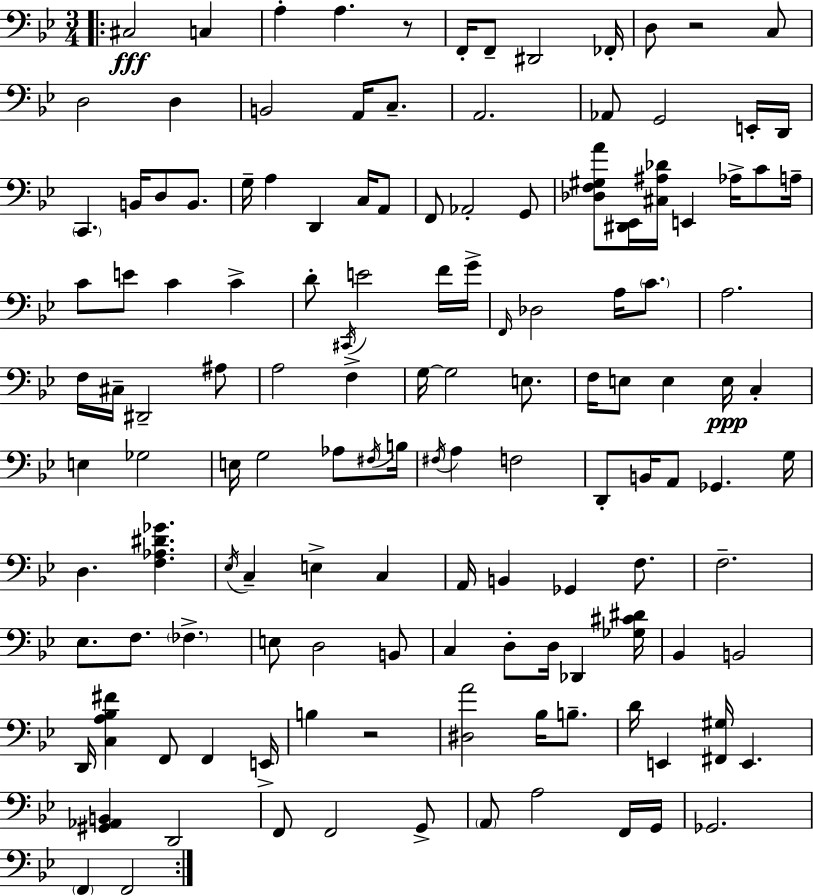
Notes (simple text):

C#3/h C3/q A3/q A3/q. R/e F2/s F2/e D#2/h Fb2/s D3/e R/h C3/e D3/h D3/q B2/h A2/s C3/e. A2/h. Ab2/e G2/h E2/s D2/s C2/q. B2/s D3/e B2/e. G3/s A3/q D2/q C3/s A2/e F2/e Ab2/h G2/e [Db3,F3,G#3,A4]/e [D#2,Eb2]/s [C#3,A#3,Db4]/s E2/q Ab3/s C4/e A3/s C4/e E4/e C4/q C4/q D4/e {C#2/s} E4/h F4/s G4/s {F2/s} Db3/h A3/s C4/e. A3/h. F3/s C#3/s D#2/h A#3/e A3/h F3/q G3/s G3/h E3/e. F3/s E3/e E3/q E3/s C3/q E3/q Gb3/h E3/s G3/h Ab3/e {F#3/s} B3/s {F#3/s} A3/q F3/h D2/e B2/s A2/e Gb2/q. G3/s D3/q. [F3,Ab3,D#4,Gb4]/q. {Eb3/s} C3/q E3/q C3/q A2/s B2/q Gb2/q F3/e. F3/h. Eb3/e. F3/e. Fb3/q. E3/e D3/h B2/e C3/q D3/e D3/s Db2/q [Gb3,C#4,D#4]/s Bb2/q B2/h D2/s [C3,A3,Bb3,F#4]/q F2/e F2/q E2/s B3/q R/h [D#3,A4]/h Bb3/s B3/e. D4/s E2/q [F#2,G#3]/s E2/q. [G#2,Ab2,B2]/q D2/h F2/e F2/h G2/e A2/e A3/h F2/s G2/s Gb2/h. F2/q F2/h